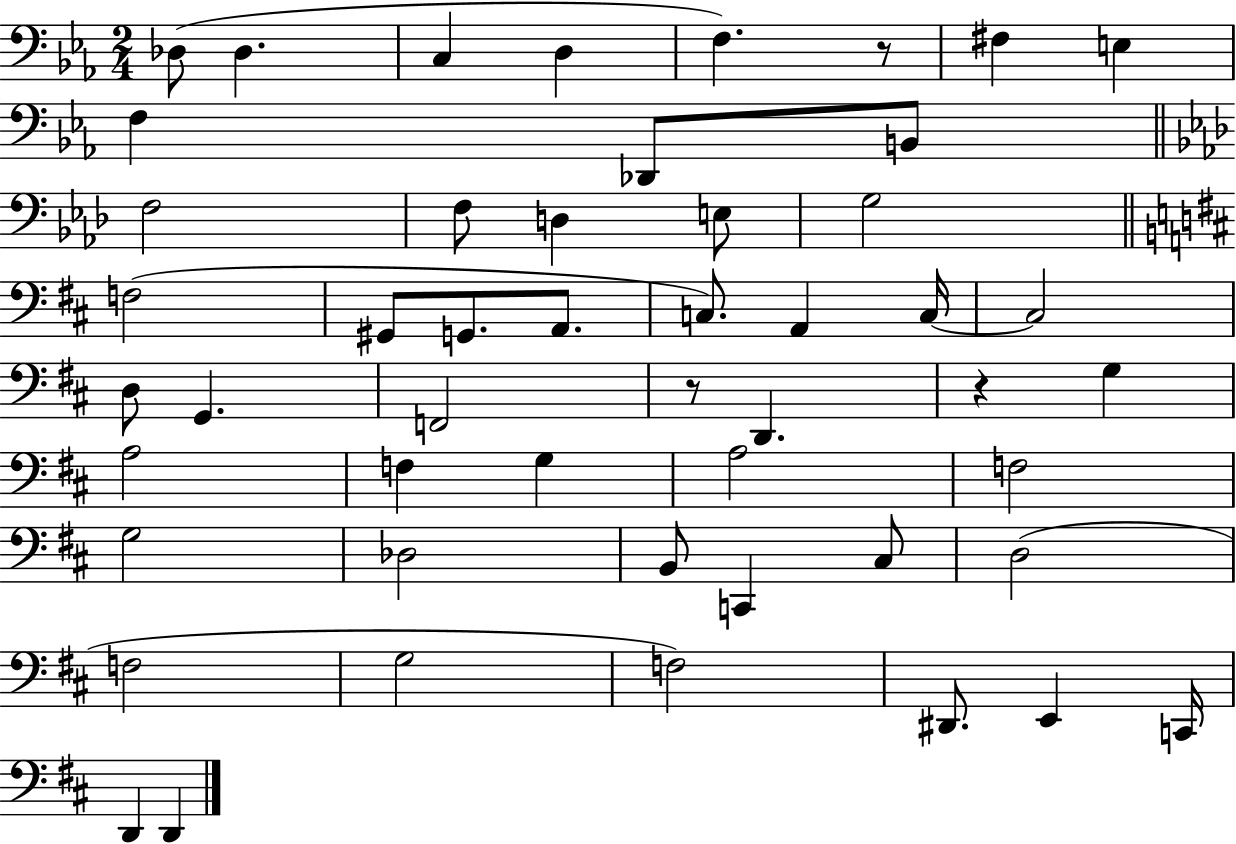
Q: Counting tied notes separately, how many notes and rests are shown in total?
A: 50